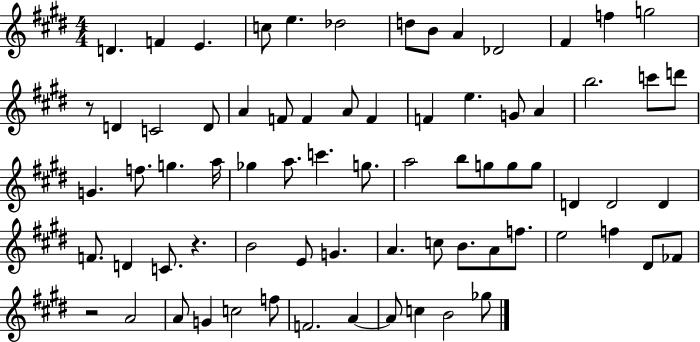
D4/q. F4/q E4/q. C5/e E5/q. Db5/h D5/e B4/e A4/q Db4/h F#4/q F5/q G5/h R/e D4/q C4/h D4/e A4/q F4/e F4/q A4/e F4/q F4/q E5/q. G4/e A4/q B5/h. C6/e D6/e G4/q. F5/e. G5/q. A5/s Gb5/q A5/e. C6/q. G5/e. A5/h B5/e G5/e G5/e G5/e D4/q D4/h D4/q F4/e. D4/q C4/e. R/q. B4/h E4/e G4/q. A4/q. C5/e B4/e. A4/e F5/e. E5/h F5/q D#4/e Fb4/e R/h A4/h A4/e G4/q C5/h F5/e F4/h. A4/q A4/e C5/q B4/h Gb5/e